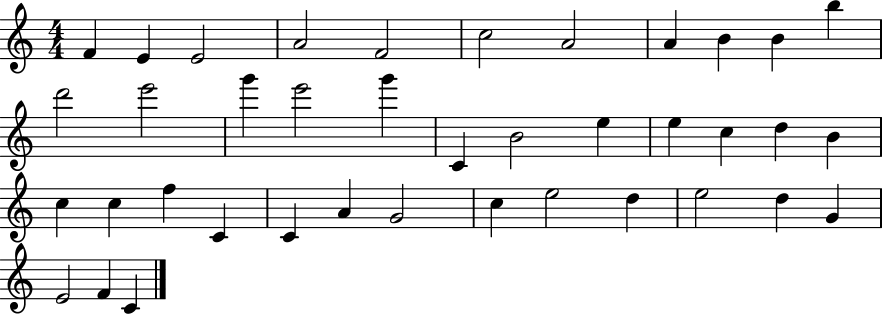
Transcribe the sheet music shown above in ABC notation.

X:1
T:
M:4/4
L:1/8
K:C
F2 E2 E4 | A4 F4 | c4 A4 | A2 B2 B2 b2 |
d'4 e'4 | g'2 e'4 g'2 | C2 B4 e2 | e2 c2 d2 B2 |
c2 c2 f2 C2 | C2 A2 G4 | c2 e4 d2 | e4 d2 G2 |
E4 F2 C2 |]